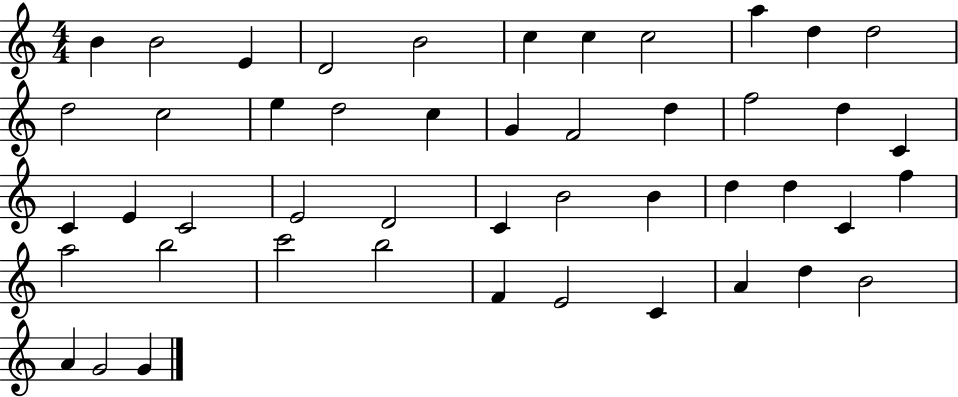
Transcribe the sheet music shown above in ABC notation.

X:1
T:
M:4/4
L:1/8
K:C
B2 B4 E2 | D4 B4 | c2 c2 c4 | a2 d2 d4 |
d4 c4 | e2 d4 c2 | G2 F4 d2 | f4 d2 C2 |
C2 E2 C4 | E4 D4 | C2 B4 B2 | d2 d2 C2 f2 |
a4 b4 | c'4 b4 | F2 E4 C2 | A2 d2 B4 |
A2 G4 G2 |]